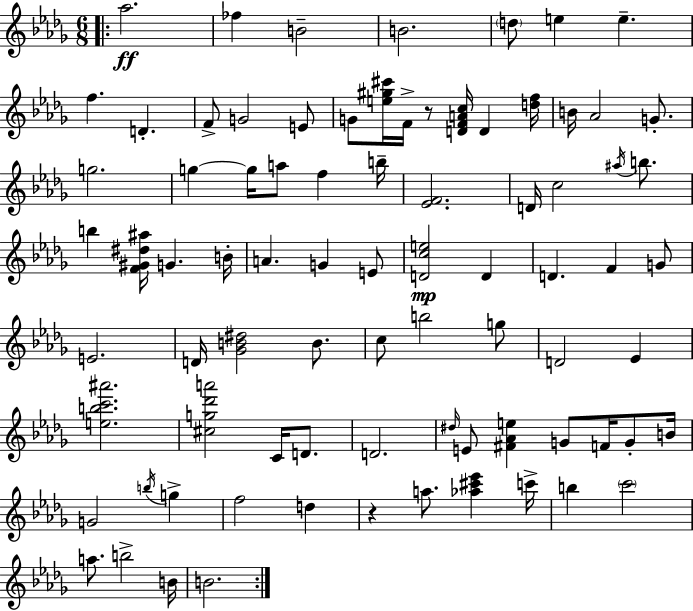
Ab5/h. Fb5/q B4/h B4/h. D5/e E5/q E5/q. F5/q. D4/q. F4/e G4/h E4/e G4/e [E5,G#5,C#6]/s F4/s R/e [D4,F4,A4,C5]/s D4/q [D5,F5]/s B4/s Ab4/h G4/e. G5/h. G5/q G5/s A5/e F5/q B5/s [Eb4,F4]/h. D4/s C5/h {A#5/s} B5/e. B5/q [F4,G#4,D#5,A#5]/s G4/q. B4/s A4/q. G4/q E4/e [D4,C5,E5]/h D4/q D4/q. F4/q G4/e E4/h. D4/s [Gb4,B4,D#5]/h B4/e. C5/e B5/h G5/e D4/h Eb4/q [E5,B5,C6,A#6]/h. [C#5,G5,Db6,A6]/h C4/s D4/e. D4/h. {D#5/s} E4/e [F#4,Ab4,E5]/q G4/e F4/s G4/e B4/s G4/h {B5/s} G5/q F5/h D5/q R/q A5/e. [Ab5,C#6,Eb6]/q C6/s B5/q C6/h A5/e. B5/h B4/s B4/h.